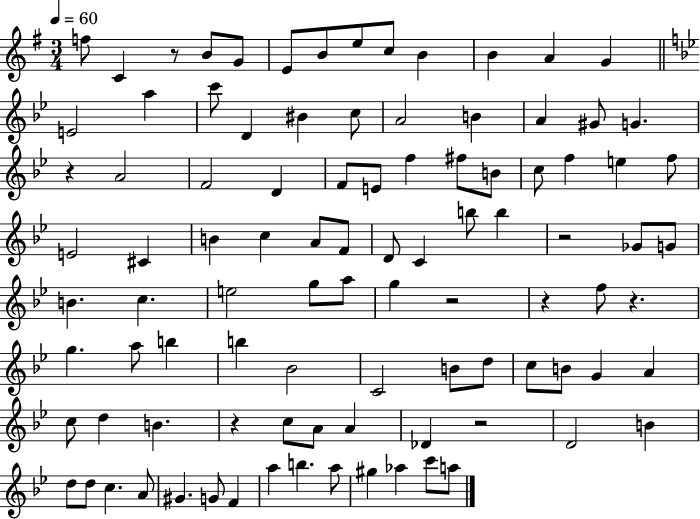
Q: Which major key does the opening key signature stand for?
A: G major